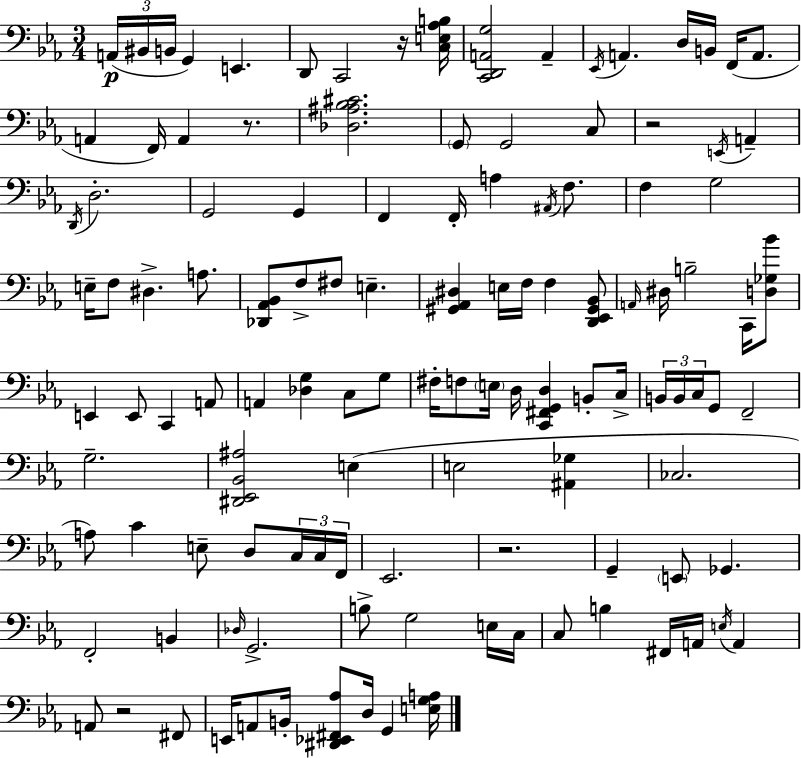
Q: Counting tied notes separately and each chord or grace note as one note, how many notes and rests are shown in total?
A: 119